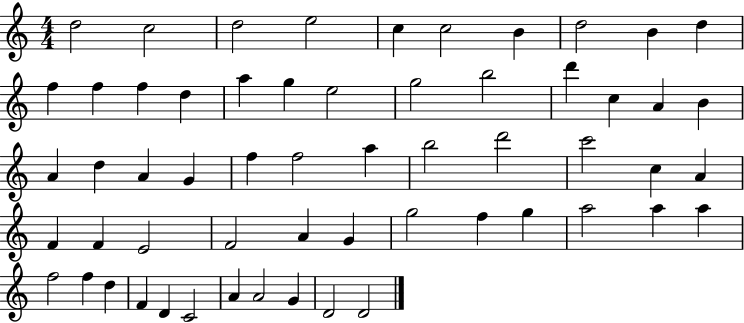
X:1
T:
M:4/4
L:1/8
K:C
d4 c4 | d4 e4 | c2 c4 B2 | d4 B2 d2 |
f2 f2 f2 d2 | a2 g2 e4 | g4 b4 | d'2 c2 A2 B2 |
A2 d2 A2 G2 | f2 f4 a2 | b4 d'4 | c'4 c2 A2 |
F2 F2 E4 | F4 A2 G2 | g4 f2 g2 | a4 a2 a2 |
f4 f2 d2 | F2 D2 C4 | A2 A4 G2 | D4 D4 |]